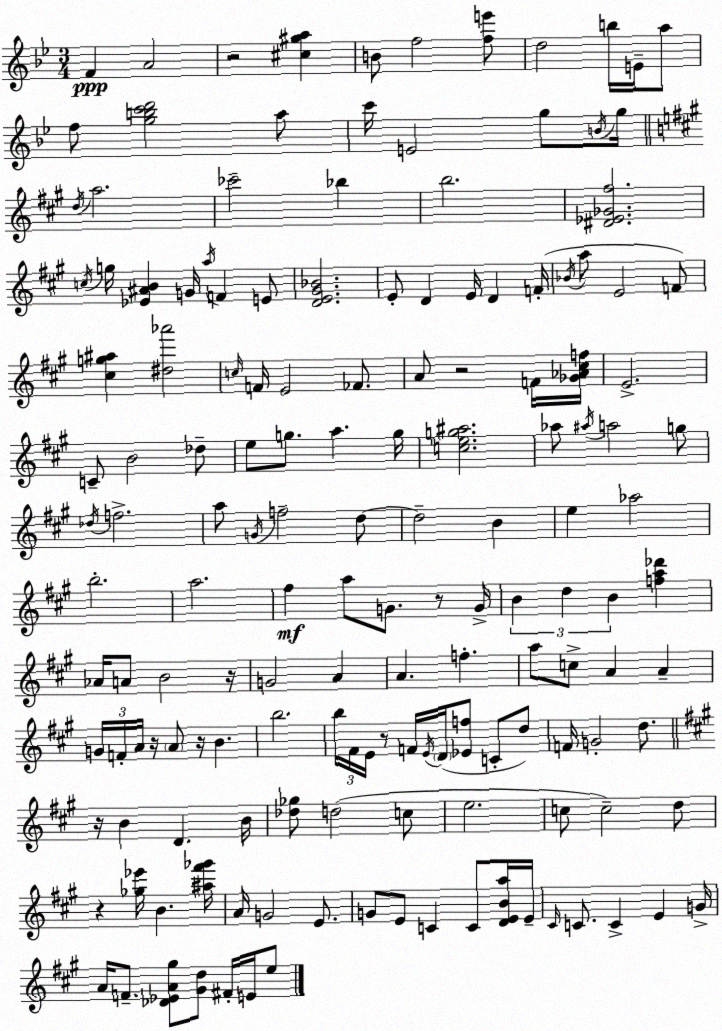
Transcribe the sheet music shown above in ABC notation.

X:1
T:
M:3/4
L:1/8
K:Bb
!ppp!F2 A4 | z4 [^c^ga]2 | =B f4 [f=e'] | d4 =b/2 !tenuto!=E/2 a |
f [g=bc'd']4 a | c'/2 =E4 g {/=B/2} g/2 ||
K:A
{/d/2} a6 | !tenuto!_c'4 _b2 | b6 | [^D_E_Gf]6 |
{/=c/2} =g/2 [_E^AB]2 =G/2 {/=a/2} =F2 =E | [DEG_B]6 | .E D2 E/2 D2 (.=F/2 | {/_B/2} a E4 =F) |
[c=g^a]2 [^d_a']4 | {=c/2} =F/2 E4 _F3/2 | A z4 =F/2 [_G_Ac=f]/2 | !accent!E6 |
!tenuto!=C B4 !tenuto!_d | e =g3/2 a3 =g/2 | [=ce=g^a]6 | _a {/^a/2} =a4 =g |
{/_d/2} !accent!=f6 | a {/=G/2} !tenuto!=f4 d- | !tenuto!d4 B2 | e2 _a4 |
.b6 | a6 | !mf!f2 a =G3/2 z !accent!=G/2 | (3B2 d2 B2 [=fa_d']2 |
_A/2 =A B4 z/2 | =G4 A2 | A3 .=f3 | a !accent!=c A2 !tenuto!A2 |
(3=G/2 .=F/2 A/2 z/2 A z/2 B3 | b6 | (3b/2 F/2 E/2 z =F/2 {/E/2} (D/2 [_E=f] .=C d) | =F/2 .=G4 d3/2 ||
K:A
z/2 B2 D3 B/2 | [_d_g] (=d4 =c | e6 | =c !tenuto!=c4) d |
z2 [_g_e']/2 B3 [^af'_g']/2 | A/2 =G4 E3/2 | =G E =C2 =C [DEBa]/2 !tenuto!E/2 | {C/2} =C3/2 !accent!=C2 E2 !accent!=G/2 |
A/2 !tenuto!=F3/2 [_D_EAg] [G=d] .^F/2 =E/2 =e |]